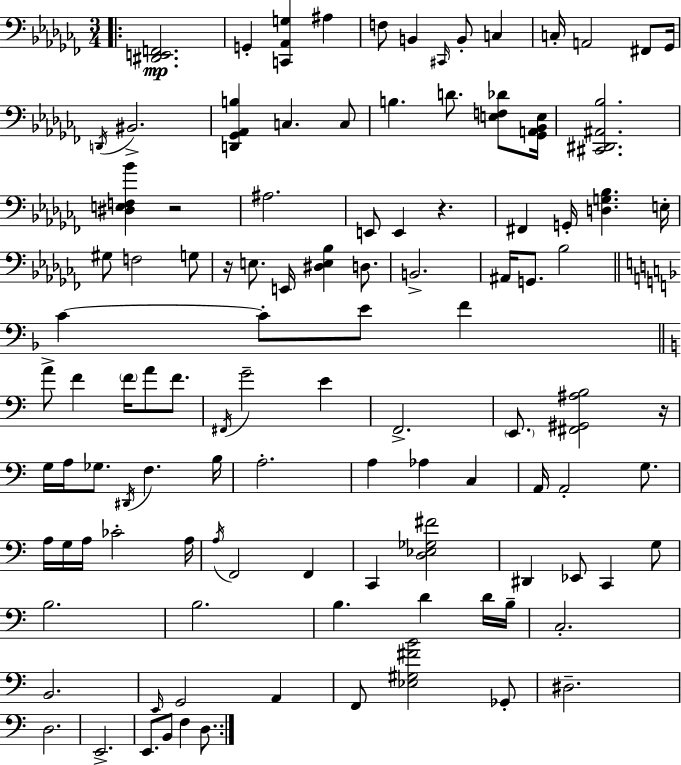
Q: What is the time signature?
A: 3/4